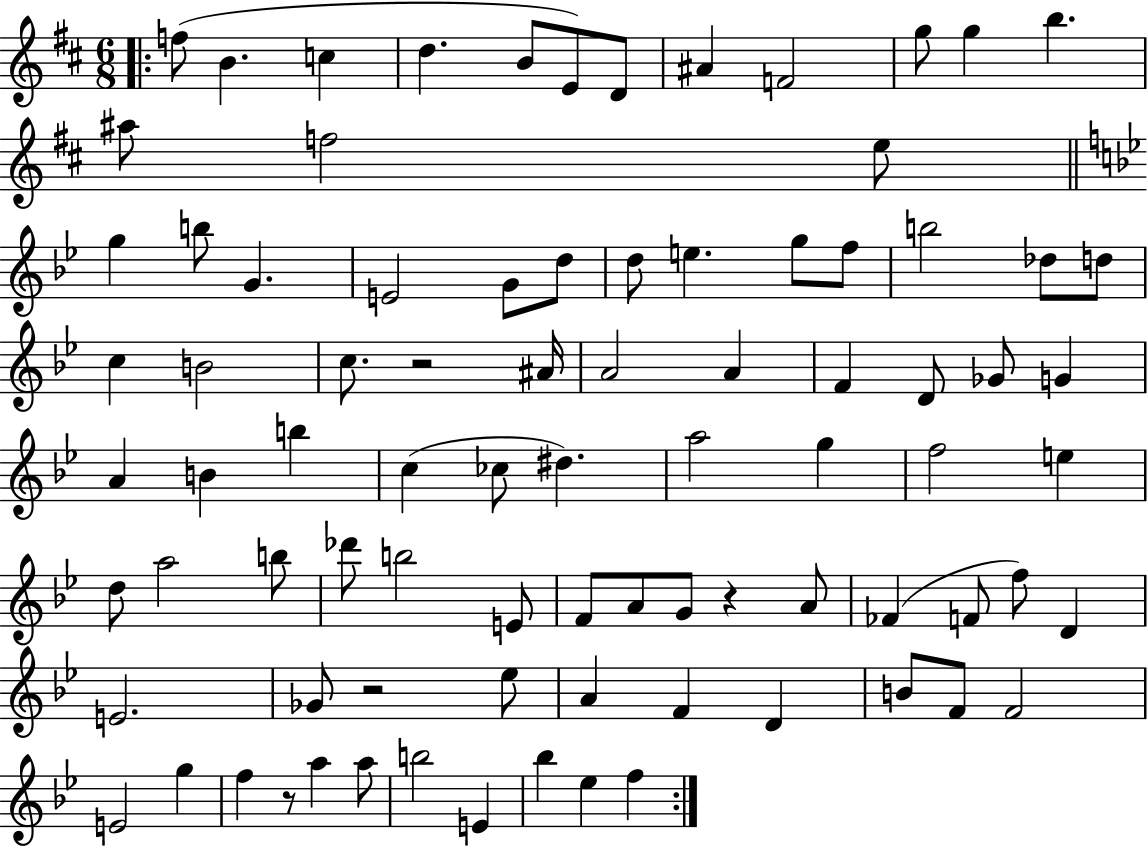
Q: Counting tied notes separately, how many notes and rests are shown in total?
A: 85